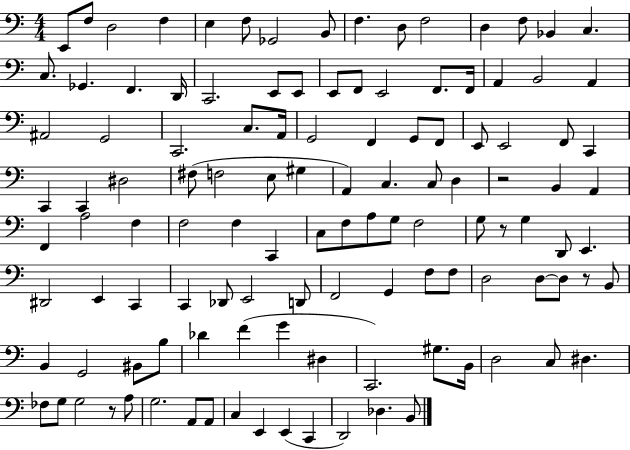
{
  \clef bass
  \numericTimeSignature
  \time 4/4
  \key c \major
  e,8 f8 d2 f4 | e4 f8 ges,2 b,8 | f4. d8 f2 | d4 f8 bes,4 c4. | \break c8. ges,4. f,4. d,16 | c,2. e,8 e,8 | e,8 f,8 e,2 f,8. f,16 | a,4 b,2 a,4 | \break ais,2 g,2 | c,2. c8. a,16 | g,2 f,4 g,8 f,8 | e,8 e,2 f,8 c,4 | \break c,4 c,4 dis2 | fis8( f2 e8 gis4 | a,4) c4. c8 d4 | r2 b,4 a,4 | \break f,4 a2 f4 | f2 f4 c,4 | c8 f8 a8 g8 f2 | g8 r8 g4 d,8 e,4. | \break dis,2 e,4 c,4 | c,4 des,8 e,2 d,8 | f,2 g,4 f8 f8 | d2 d8~ d8 r8 b,8 | \break b,4 g,2 bis,8 b8 | des'4 f'4( g'4 dis4 | c,2.) gis8. b,16 | d2 c8 dis4. | \break fes8 g8 g2 r8 a8 | g2. a,8 a,8 | c4 e,4 e,4( c,4 | d,2) des4. b,8 | \break \bar "|."
}